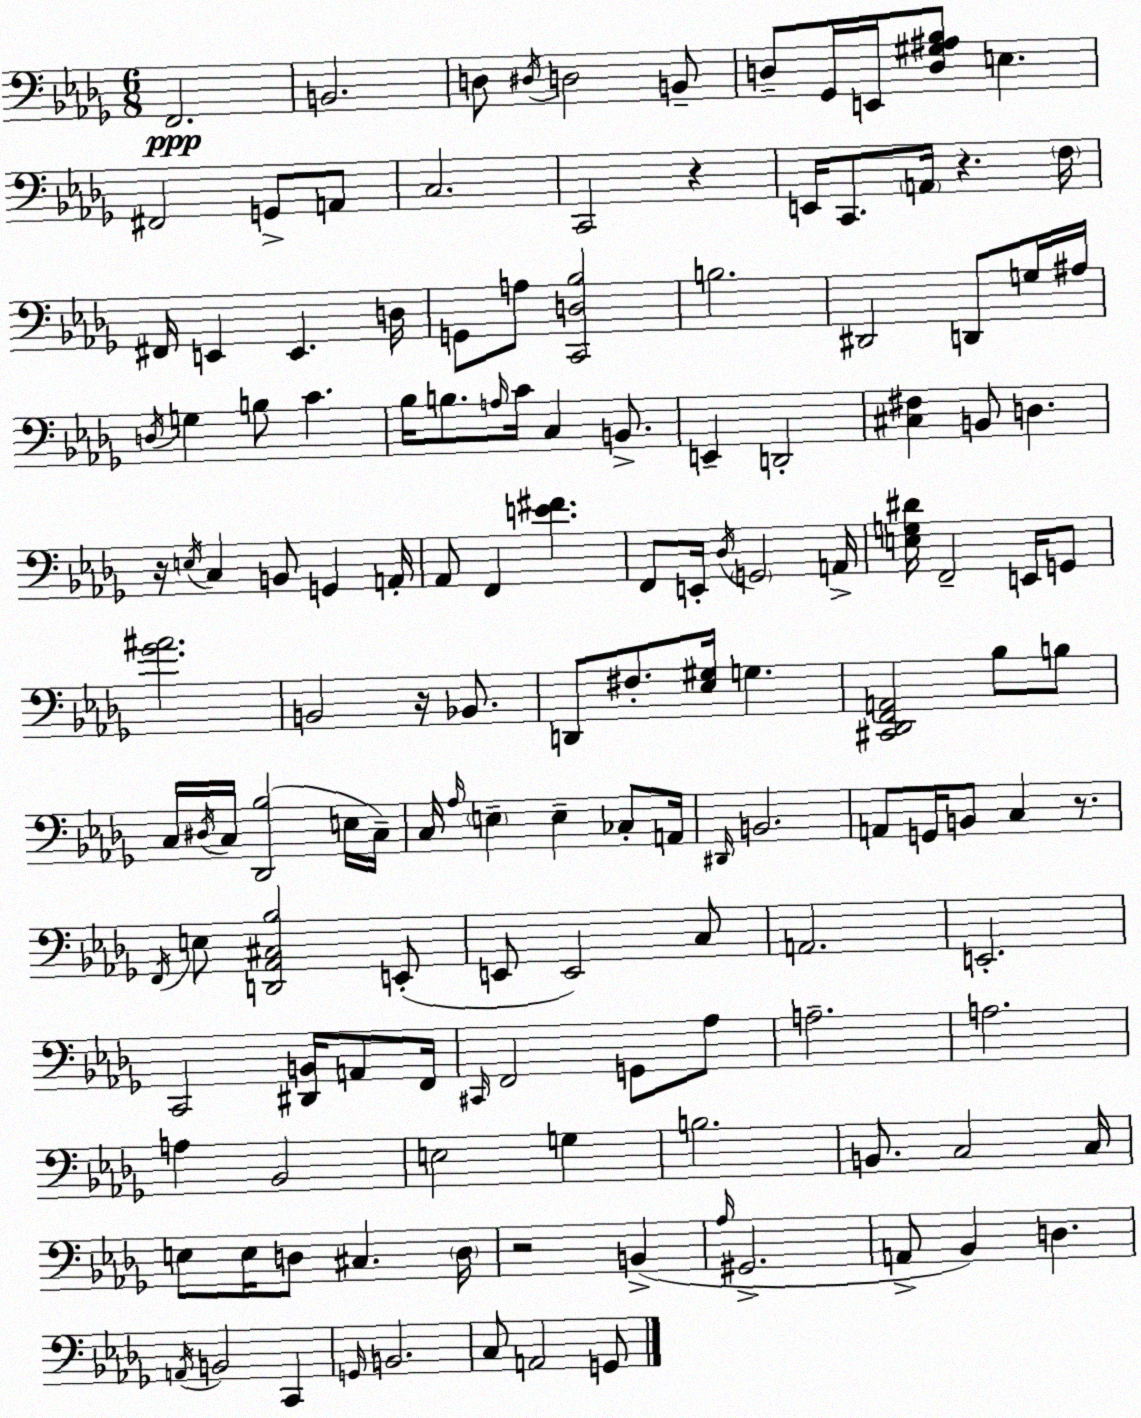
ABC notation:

X:1
T:
M:6/8
L:1/8
K:Bbm clef=bass
!ppp!F,,6 | =B,,6 | =D, {/^D,/2} =D,4 !tenuto!=B,, | !tenuto!=D, G,,/2 =E,,/2 [=D,^G,^A,B,] =E,3 |
^F,,4 !accent!=G,, =A,, | C,6 | C,,4 z2 | =E,,/2 C,,3/2 =A,,/2 z3 F,/2 |
^F,,/2 =E,,2 =E,,3 =D,/2 | =G,, =A, [C,,=D,B,]4 | =B,6 | ^D,,4 =D,, =G,/2 ^A,/2 |
{/=D,/2} =G,2 =B, C3 | B,/2 =B,3/2 {=A,/2} C/2 C,2 !accent!=B,,3/2 | !tenuto!=E,,2 .=D,,4 | [^C,^F,]2 =B,, =D,3 |
z/2 {/=E,/2} C,2 =B,, =G,,2 .=A,,/2 | A,, F,,2 [=E^F]3 | F,, .=E,,/2 {/D,/2} =G,,4 !accent!=A,,/2 | [=E,=G,^D]/2 !tenuto!F,,4 =E,,/2 =G,, |
[G^A]6 | =B,,4 z/2 _B,,3/2 | =D,, .^F,3/2 [E,^G,]/2 =G,3 | [^C,,D,,F,,=A,,]4 B, =B, |
C,/2 {/^D,/2} C,/2 ([_D,,B,]4 =E,/2 !tenuto!C,/2) | C,/2 {A,/2} !tenuto!=E,2 !tenuto!=E,2 ._C, =A,,/2 | {^D,,/2} =B,,6 | =A,, =G,,/2 =B,, C,2 z3/2 |
{/F,,/2} =E, [=D,,A,,^C,B,]4 (.=E,, | =E,, =E,,4) C, | =A,,6 | .=E,,6 |
C,,4 [^D,,=B,,]/2 =A,, F,,/2 | {^C,,/2} F,,4 =G,, A, | !tenuto!=A,6 | =A,6 |
=A,2 B,,4 | =E,4 =G,2 | =B,6 | =B,,3/2 C,4 C,/2 |
=E, =E,/2 =D, ^C,3 =D,/2 | z4 (!accent!=B,,2 | {A,/2} !accent!^G,,6 | !accent!=A,, B,,2) =D,3 |
{/=A,,/2} =B,,4 C,,2 | {=G,,/2} =B,,6 | C, =A,,4 =G,, |]